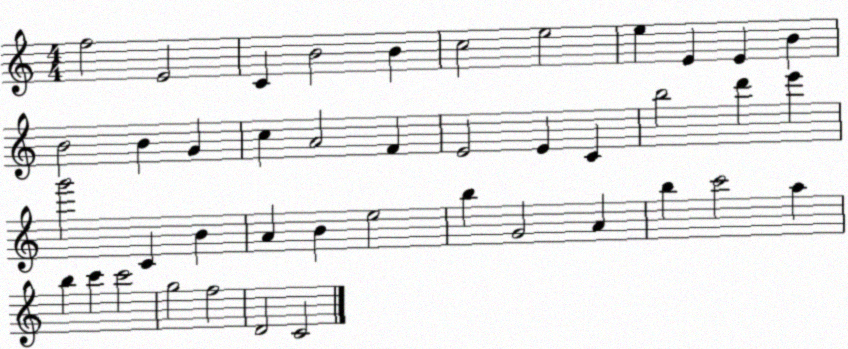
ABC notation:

X:1
T:
M:4/4
L:1/8
K:C
f4 E4 | C2 B4 B2 | c4 e4 | e2 E2 E2 B2 |
B4 B2 G2 | c2 A4 F2 | E4 E2 C2 | b4 d'2 e'2 |
g'4 C2 B2 | A2 B2 e4 | b2 G4 A2 | b2 c'4 a2 |
b2 c'2 c'4 | g4 f4 | D4 C4 |]